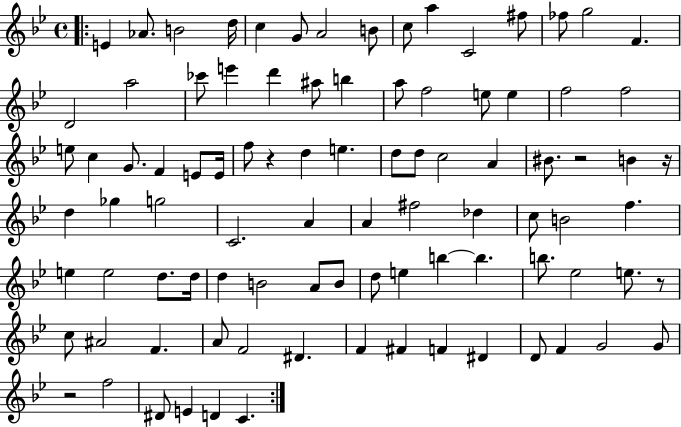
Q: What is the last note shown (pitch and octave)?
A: C4